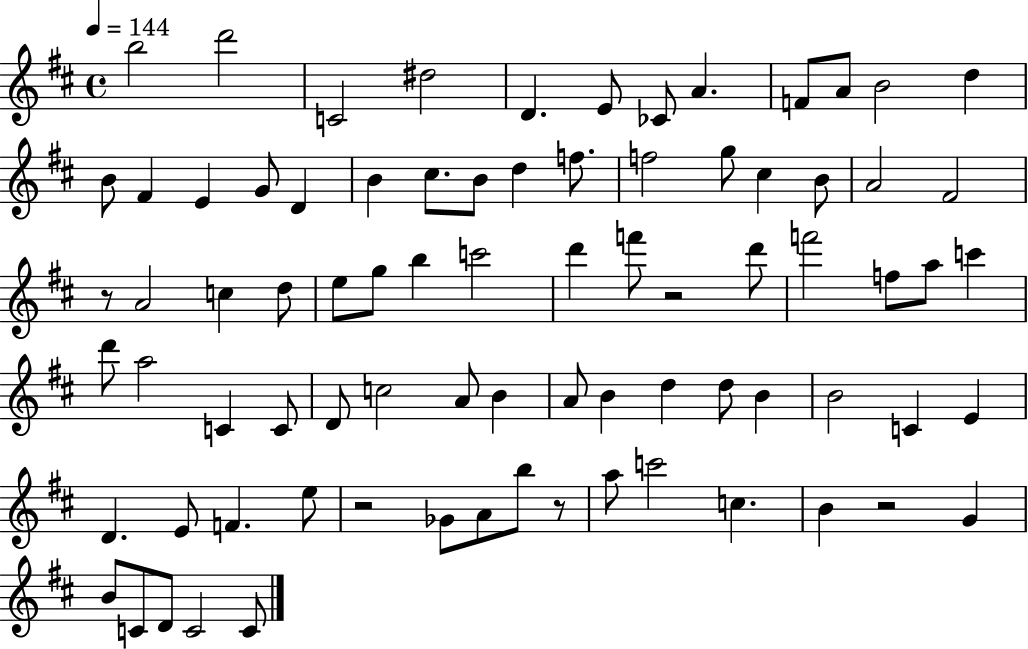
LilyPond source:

{
  \clef treble
  \time 4/4
  \defaultTimeSignature
  \key d \major
  \tempo 4 = 144
  b''2 d'''2 | c'2 dis''2 | d'4. e'8 ces'8 a'4. | f'8 a'8 b'2 d''4 | \break b'8 fis'4 e'4 g'8 d'4 | b'4 cis''8. b'8 d''4 f''8. | f''2 g''8 cis''4 b'8 | a'2 fis'2 | \break r8 a'2 c''4 d''8 | e''8 g''8 b''4 c'''2 | d'''4 f'''8 r2 d'''8 | f'''2 f''8 a''8 c'''4 | \break d'''8 a''2 c'4 c'8 | d'8 c''2 a'8 b'4 | a'8 b'4 d''4 d''8 b'4 | b'2 c'4 e'4 | \break d'4. e'8 f'4. e''8 | r2 ges'8 a'8 b''8 r8 | a''8 c'''2 c''4. | b'4 r2 g'4 | \break b'8 c'8 d'8 c'2 c'8 | \bar "|."
}